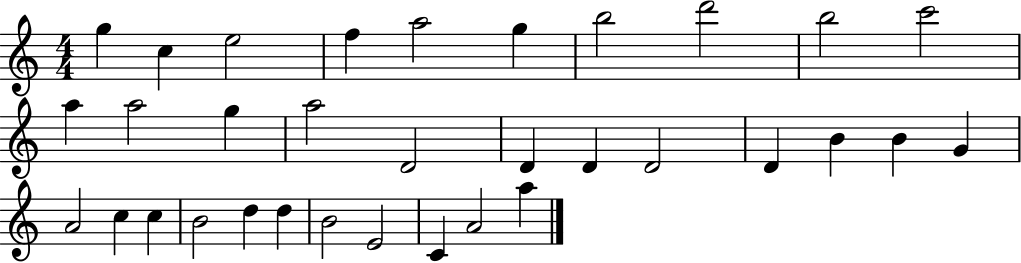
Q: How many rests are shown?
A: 0